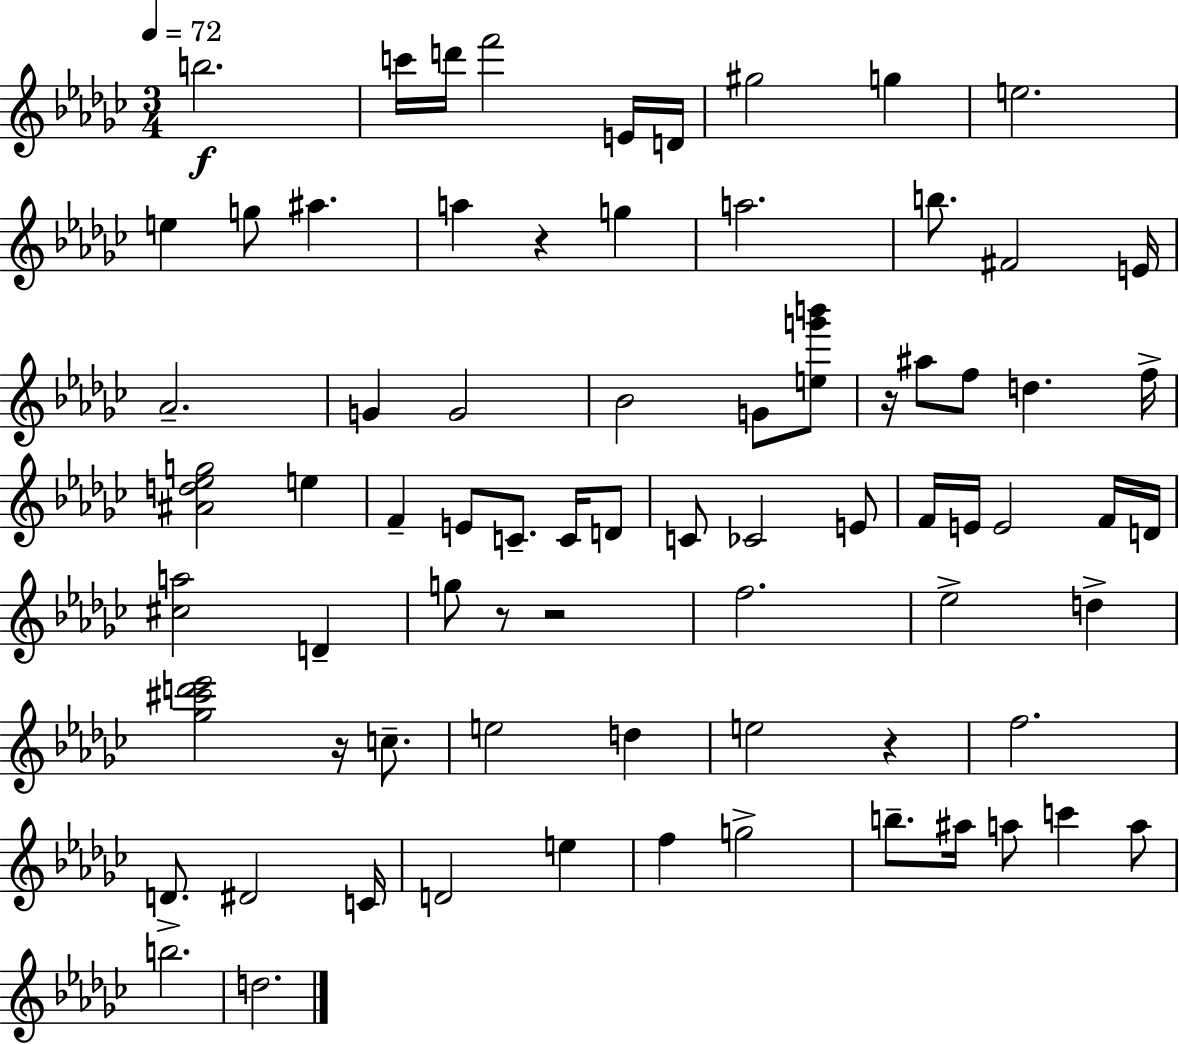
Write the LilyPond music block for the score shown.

{
  \clef treble
  \numericTimeSignature
  \time 3/4
  \key ees \minor
  \tempo 4 = 72
  b''2.\f | c'''16 d'''16 f'''2 e'16 d'16 | gis''2 g''4 | e''2. | \break e''4 g''8 ais''4. | a''4 r4 g''4 | a''2. | b''8. fis'2 e'16 | \break aes'2.-- | g'4 g'2 | bes'2 g'8 <e'' g''' b'''>8 | r16 ais''8 f''8 d''4. f''16-> | \break <ais' d'' ees'' g''>2 e''4 | f'4-- e'8 c'8.-- c'16 d'8 | c'8 ces'2 e'8 | f'16 e'16 e'2 f'16 d'16 | \break <cis'' a''>2 d'4-- | g''8 r8 r2 | f''2. | ees''2-> d''4-> | \break <ges'' cis''' d''' ees'''>2 r16 c''8.-- | e''2 d''4 | e''2 r4 | f''2. | \break d'8.-> dis'2 c'16 | d'2 e''4 | f''4 g''2-> | b''8.-- ais''16 a''8 c'''4 a''8 | \break b''2. | d''2. | \bar "|."
}